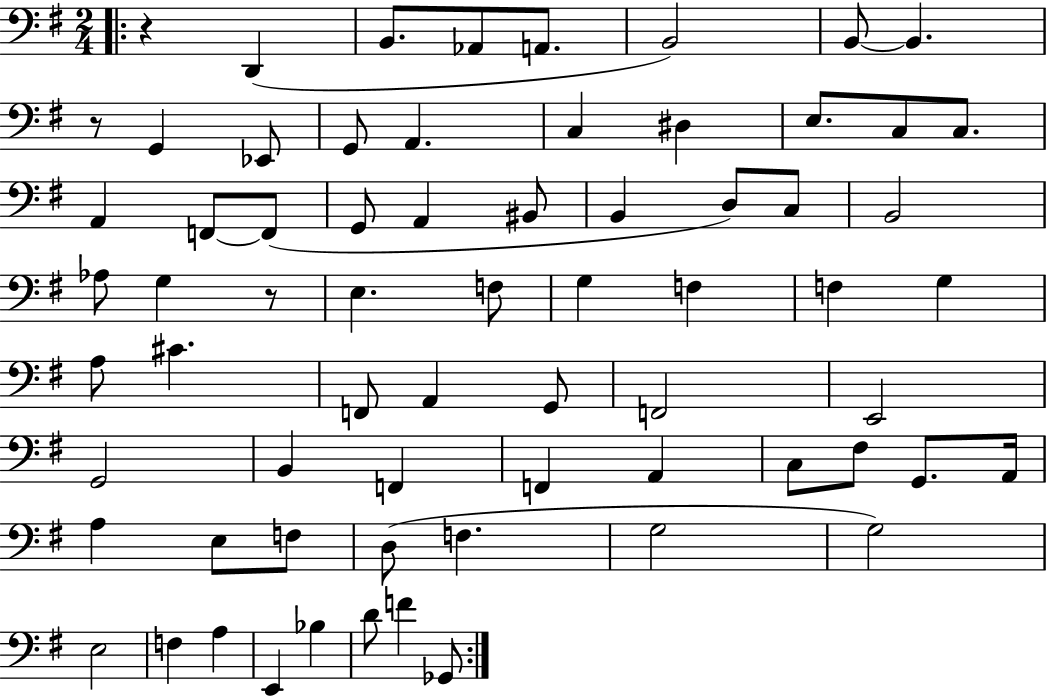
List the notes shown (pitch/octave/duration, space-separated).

R/q D2/q B2/e. Ab2/e A2/e. B2/h B2/e B2/q. R/e G2/q Eb2/e G2/e A2/q. C3/q D#3/q E3/e. C3/e C3/e. A2/q F2/e F2/e G2/e A2/q B#2/e B2/q D3/e C3/e B2/h Ab3/e G3/q R/e E3/q. F3/e G3/q F3/q F3/q G3/q A3/e C#4/q. F2/e A2/q G2/e F2/h E2/h G2/h B2/q F2/q F2/q A2/q C3/e F#3/e G2/e. A2/s A3/q E3/e F3/e D3/e F3/q. G3/h G3/h E3/h F3/q A3/q E2/q Bb3/q D4/e F4/q Gb2/e